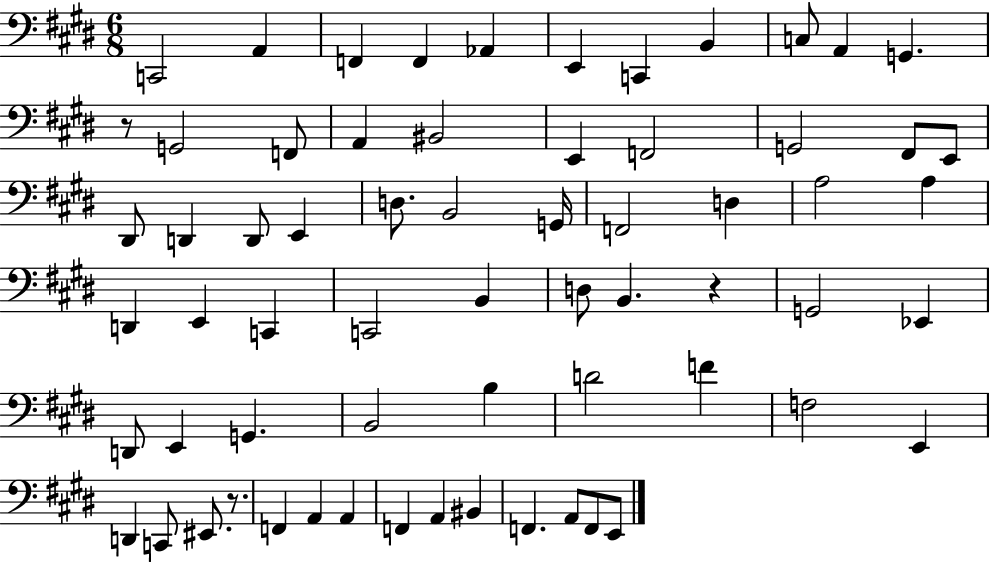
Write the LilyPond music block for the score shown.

{
  \clef bass
  \numericTimeSignature
  \time 6/8
  \key e \major
  c,2 a,4 | f,4 f,4 aes,4 | e,4 c,4 b,4 | c8 a,4 g,4. | \break r8 g,2 f,8 | a,4 bis,2 | e,4 f,2 | g,2 fis,8 e,8 | \break dis,8 d,4 d,8 e,4 | d8. b,2 g,16 | f,2 d4 | a2 a4 | \break d,4 e,4 c,4 | c,2 b,4 | d8 b,4. r4 | g,2 ees,4 | \break d,8 e,4 g,4. | b,2 b4 | d'2 f'4 | f2 e,4 | \break d,4 c,8 eis,8. r8. | f,4 a,4 a,4 | f,4 a,4 bis,4 | f,4. a,8 f,8 e,8 | \break \bar "|."
}